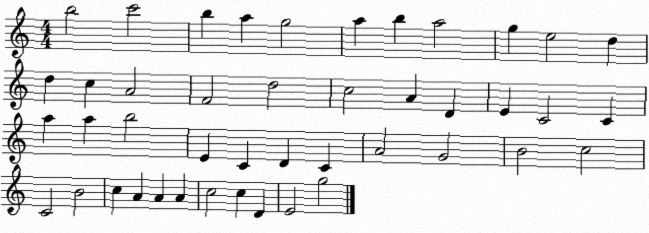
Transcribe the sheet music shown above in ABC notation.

X:1
T:
M:4/4
L:1/8
K:C
b4 c'4 | b2 a2 g4 | a2 b2 a4 | g2 e4 d2 |
d2 c2 A4 | F4 d4 | c4 A2 D2 | E2 C4 C2 |
a2 a2 b4 | E2 C2 D2 C2 | A4 G4 | B4 c4 |
C4 B4 | c2 A2 A2 A2 | c4 c2 D2 | E4 g4 |]